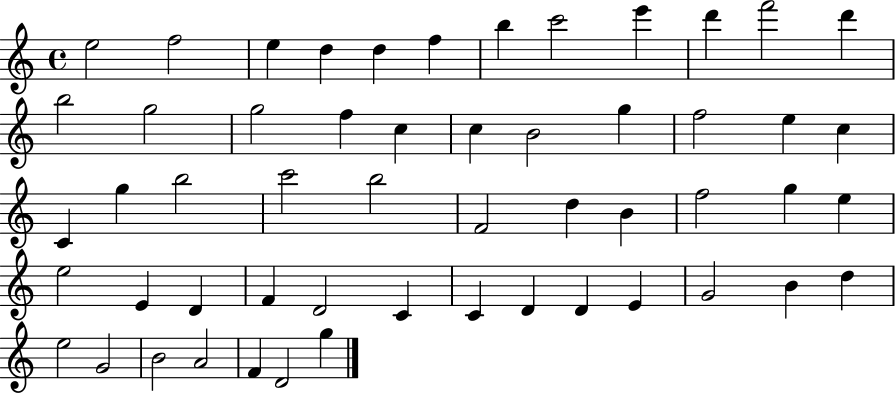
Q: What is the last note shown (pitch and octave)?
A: G5